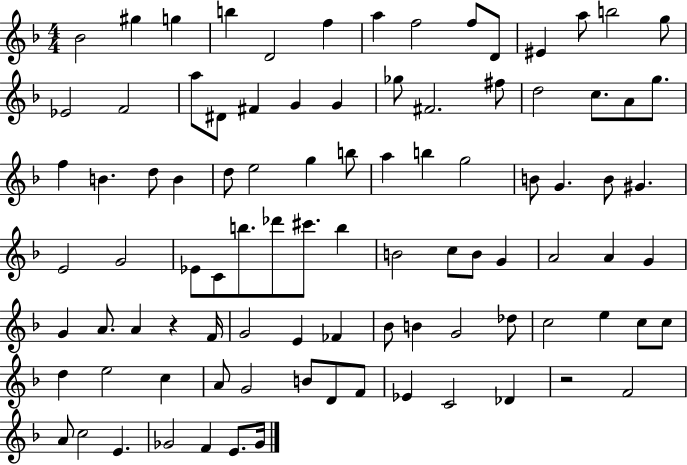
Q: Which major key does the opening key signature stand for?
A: F major